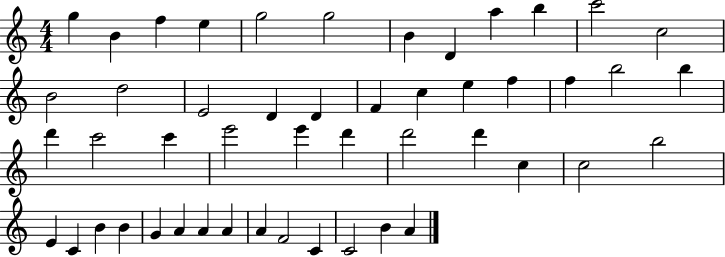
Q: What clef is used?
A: treble